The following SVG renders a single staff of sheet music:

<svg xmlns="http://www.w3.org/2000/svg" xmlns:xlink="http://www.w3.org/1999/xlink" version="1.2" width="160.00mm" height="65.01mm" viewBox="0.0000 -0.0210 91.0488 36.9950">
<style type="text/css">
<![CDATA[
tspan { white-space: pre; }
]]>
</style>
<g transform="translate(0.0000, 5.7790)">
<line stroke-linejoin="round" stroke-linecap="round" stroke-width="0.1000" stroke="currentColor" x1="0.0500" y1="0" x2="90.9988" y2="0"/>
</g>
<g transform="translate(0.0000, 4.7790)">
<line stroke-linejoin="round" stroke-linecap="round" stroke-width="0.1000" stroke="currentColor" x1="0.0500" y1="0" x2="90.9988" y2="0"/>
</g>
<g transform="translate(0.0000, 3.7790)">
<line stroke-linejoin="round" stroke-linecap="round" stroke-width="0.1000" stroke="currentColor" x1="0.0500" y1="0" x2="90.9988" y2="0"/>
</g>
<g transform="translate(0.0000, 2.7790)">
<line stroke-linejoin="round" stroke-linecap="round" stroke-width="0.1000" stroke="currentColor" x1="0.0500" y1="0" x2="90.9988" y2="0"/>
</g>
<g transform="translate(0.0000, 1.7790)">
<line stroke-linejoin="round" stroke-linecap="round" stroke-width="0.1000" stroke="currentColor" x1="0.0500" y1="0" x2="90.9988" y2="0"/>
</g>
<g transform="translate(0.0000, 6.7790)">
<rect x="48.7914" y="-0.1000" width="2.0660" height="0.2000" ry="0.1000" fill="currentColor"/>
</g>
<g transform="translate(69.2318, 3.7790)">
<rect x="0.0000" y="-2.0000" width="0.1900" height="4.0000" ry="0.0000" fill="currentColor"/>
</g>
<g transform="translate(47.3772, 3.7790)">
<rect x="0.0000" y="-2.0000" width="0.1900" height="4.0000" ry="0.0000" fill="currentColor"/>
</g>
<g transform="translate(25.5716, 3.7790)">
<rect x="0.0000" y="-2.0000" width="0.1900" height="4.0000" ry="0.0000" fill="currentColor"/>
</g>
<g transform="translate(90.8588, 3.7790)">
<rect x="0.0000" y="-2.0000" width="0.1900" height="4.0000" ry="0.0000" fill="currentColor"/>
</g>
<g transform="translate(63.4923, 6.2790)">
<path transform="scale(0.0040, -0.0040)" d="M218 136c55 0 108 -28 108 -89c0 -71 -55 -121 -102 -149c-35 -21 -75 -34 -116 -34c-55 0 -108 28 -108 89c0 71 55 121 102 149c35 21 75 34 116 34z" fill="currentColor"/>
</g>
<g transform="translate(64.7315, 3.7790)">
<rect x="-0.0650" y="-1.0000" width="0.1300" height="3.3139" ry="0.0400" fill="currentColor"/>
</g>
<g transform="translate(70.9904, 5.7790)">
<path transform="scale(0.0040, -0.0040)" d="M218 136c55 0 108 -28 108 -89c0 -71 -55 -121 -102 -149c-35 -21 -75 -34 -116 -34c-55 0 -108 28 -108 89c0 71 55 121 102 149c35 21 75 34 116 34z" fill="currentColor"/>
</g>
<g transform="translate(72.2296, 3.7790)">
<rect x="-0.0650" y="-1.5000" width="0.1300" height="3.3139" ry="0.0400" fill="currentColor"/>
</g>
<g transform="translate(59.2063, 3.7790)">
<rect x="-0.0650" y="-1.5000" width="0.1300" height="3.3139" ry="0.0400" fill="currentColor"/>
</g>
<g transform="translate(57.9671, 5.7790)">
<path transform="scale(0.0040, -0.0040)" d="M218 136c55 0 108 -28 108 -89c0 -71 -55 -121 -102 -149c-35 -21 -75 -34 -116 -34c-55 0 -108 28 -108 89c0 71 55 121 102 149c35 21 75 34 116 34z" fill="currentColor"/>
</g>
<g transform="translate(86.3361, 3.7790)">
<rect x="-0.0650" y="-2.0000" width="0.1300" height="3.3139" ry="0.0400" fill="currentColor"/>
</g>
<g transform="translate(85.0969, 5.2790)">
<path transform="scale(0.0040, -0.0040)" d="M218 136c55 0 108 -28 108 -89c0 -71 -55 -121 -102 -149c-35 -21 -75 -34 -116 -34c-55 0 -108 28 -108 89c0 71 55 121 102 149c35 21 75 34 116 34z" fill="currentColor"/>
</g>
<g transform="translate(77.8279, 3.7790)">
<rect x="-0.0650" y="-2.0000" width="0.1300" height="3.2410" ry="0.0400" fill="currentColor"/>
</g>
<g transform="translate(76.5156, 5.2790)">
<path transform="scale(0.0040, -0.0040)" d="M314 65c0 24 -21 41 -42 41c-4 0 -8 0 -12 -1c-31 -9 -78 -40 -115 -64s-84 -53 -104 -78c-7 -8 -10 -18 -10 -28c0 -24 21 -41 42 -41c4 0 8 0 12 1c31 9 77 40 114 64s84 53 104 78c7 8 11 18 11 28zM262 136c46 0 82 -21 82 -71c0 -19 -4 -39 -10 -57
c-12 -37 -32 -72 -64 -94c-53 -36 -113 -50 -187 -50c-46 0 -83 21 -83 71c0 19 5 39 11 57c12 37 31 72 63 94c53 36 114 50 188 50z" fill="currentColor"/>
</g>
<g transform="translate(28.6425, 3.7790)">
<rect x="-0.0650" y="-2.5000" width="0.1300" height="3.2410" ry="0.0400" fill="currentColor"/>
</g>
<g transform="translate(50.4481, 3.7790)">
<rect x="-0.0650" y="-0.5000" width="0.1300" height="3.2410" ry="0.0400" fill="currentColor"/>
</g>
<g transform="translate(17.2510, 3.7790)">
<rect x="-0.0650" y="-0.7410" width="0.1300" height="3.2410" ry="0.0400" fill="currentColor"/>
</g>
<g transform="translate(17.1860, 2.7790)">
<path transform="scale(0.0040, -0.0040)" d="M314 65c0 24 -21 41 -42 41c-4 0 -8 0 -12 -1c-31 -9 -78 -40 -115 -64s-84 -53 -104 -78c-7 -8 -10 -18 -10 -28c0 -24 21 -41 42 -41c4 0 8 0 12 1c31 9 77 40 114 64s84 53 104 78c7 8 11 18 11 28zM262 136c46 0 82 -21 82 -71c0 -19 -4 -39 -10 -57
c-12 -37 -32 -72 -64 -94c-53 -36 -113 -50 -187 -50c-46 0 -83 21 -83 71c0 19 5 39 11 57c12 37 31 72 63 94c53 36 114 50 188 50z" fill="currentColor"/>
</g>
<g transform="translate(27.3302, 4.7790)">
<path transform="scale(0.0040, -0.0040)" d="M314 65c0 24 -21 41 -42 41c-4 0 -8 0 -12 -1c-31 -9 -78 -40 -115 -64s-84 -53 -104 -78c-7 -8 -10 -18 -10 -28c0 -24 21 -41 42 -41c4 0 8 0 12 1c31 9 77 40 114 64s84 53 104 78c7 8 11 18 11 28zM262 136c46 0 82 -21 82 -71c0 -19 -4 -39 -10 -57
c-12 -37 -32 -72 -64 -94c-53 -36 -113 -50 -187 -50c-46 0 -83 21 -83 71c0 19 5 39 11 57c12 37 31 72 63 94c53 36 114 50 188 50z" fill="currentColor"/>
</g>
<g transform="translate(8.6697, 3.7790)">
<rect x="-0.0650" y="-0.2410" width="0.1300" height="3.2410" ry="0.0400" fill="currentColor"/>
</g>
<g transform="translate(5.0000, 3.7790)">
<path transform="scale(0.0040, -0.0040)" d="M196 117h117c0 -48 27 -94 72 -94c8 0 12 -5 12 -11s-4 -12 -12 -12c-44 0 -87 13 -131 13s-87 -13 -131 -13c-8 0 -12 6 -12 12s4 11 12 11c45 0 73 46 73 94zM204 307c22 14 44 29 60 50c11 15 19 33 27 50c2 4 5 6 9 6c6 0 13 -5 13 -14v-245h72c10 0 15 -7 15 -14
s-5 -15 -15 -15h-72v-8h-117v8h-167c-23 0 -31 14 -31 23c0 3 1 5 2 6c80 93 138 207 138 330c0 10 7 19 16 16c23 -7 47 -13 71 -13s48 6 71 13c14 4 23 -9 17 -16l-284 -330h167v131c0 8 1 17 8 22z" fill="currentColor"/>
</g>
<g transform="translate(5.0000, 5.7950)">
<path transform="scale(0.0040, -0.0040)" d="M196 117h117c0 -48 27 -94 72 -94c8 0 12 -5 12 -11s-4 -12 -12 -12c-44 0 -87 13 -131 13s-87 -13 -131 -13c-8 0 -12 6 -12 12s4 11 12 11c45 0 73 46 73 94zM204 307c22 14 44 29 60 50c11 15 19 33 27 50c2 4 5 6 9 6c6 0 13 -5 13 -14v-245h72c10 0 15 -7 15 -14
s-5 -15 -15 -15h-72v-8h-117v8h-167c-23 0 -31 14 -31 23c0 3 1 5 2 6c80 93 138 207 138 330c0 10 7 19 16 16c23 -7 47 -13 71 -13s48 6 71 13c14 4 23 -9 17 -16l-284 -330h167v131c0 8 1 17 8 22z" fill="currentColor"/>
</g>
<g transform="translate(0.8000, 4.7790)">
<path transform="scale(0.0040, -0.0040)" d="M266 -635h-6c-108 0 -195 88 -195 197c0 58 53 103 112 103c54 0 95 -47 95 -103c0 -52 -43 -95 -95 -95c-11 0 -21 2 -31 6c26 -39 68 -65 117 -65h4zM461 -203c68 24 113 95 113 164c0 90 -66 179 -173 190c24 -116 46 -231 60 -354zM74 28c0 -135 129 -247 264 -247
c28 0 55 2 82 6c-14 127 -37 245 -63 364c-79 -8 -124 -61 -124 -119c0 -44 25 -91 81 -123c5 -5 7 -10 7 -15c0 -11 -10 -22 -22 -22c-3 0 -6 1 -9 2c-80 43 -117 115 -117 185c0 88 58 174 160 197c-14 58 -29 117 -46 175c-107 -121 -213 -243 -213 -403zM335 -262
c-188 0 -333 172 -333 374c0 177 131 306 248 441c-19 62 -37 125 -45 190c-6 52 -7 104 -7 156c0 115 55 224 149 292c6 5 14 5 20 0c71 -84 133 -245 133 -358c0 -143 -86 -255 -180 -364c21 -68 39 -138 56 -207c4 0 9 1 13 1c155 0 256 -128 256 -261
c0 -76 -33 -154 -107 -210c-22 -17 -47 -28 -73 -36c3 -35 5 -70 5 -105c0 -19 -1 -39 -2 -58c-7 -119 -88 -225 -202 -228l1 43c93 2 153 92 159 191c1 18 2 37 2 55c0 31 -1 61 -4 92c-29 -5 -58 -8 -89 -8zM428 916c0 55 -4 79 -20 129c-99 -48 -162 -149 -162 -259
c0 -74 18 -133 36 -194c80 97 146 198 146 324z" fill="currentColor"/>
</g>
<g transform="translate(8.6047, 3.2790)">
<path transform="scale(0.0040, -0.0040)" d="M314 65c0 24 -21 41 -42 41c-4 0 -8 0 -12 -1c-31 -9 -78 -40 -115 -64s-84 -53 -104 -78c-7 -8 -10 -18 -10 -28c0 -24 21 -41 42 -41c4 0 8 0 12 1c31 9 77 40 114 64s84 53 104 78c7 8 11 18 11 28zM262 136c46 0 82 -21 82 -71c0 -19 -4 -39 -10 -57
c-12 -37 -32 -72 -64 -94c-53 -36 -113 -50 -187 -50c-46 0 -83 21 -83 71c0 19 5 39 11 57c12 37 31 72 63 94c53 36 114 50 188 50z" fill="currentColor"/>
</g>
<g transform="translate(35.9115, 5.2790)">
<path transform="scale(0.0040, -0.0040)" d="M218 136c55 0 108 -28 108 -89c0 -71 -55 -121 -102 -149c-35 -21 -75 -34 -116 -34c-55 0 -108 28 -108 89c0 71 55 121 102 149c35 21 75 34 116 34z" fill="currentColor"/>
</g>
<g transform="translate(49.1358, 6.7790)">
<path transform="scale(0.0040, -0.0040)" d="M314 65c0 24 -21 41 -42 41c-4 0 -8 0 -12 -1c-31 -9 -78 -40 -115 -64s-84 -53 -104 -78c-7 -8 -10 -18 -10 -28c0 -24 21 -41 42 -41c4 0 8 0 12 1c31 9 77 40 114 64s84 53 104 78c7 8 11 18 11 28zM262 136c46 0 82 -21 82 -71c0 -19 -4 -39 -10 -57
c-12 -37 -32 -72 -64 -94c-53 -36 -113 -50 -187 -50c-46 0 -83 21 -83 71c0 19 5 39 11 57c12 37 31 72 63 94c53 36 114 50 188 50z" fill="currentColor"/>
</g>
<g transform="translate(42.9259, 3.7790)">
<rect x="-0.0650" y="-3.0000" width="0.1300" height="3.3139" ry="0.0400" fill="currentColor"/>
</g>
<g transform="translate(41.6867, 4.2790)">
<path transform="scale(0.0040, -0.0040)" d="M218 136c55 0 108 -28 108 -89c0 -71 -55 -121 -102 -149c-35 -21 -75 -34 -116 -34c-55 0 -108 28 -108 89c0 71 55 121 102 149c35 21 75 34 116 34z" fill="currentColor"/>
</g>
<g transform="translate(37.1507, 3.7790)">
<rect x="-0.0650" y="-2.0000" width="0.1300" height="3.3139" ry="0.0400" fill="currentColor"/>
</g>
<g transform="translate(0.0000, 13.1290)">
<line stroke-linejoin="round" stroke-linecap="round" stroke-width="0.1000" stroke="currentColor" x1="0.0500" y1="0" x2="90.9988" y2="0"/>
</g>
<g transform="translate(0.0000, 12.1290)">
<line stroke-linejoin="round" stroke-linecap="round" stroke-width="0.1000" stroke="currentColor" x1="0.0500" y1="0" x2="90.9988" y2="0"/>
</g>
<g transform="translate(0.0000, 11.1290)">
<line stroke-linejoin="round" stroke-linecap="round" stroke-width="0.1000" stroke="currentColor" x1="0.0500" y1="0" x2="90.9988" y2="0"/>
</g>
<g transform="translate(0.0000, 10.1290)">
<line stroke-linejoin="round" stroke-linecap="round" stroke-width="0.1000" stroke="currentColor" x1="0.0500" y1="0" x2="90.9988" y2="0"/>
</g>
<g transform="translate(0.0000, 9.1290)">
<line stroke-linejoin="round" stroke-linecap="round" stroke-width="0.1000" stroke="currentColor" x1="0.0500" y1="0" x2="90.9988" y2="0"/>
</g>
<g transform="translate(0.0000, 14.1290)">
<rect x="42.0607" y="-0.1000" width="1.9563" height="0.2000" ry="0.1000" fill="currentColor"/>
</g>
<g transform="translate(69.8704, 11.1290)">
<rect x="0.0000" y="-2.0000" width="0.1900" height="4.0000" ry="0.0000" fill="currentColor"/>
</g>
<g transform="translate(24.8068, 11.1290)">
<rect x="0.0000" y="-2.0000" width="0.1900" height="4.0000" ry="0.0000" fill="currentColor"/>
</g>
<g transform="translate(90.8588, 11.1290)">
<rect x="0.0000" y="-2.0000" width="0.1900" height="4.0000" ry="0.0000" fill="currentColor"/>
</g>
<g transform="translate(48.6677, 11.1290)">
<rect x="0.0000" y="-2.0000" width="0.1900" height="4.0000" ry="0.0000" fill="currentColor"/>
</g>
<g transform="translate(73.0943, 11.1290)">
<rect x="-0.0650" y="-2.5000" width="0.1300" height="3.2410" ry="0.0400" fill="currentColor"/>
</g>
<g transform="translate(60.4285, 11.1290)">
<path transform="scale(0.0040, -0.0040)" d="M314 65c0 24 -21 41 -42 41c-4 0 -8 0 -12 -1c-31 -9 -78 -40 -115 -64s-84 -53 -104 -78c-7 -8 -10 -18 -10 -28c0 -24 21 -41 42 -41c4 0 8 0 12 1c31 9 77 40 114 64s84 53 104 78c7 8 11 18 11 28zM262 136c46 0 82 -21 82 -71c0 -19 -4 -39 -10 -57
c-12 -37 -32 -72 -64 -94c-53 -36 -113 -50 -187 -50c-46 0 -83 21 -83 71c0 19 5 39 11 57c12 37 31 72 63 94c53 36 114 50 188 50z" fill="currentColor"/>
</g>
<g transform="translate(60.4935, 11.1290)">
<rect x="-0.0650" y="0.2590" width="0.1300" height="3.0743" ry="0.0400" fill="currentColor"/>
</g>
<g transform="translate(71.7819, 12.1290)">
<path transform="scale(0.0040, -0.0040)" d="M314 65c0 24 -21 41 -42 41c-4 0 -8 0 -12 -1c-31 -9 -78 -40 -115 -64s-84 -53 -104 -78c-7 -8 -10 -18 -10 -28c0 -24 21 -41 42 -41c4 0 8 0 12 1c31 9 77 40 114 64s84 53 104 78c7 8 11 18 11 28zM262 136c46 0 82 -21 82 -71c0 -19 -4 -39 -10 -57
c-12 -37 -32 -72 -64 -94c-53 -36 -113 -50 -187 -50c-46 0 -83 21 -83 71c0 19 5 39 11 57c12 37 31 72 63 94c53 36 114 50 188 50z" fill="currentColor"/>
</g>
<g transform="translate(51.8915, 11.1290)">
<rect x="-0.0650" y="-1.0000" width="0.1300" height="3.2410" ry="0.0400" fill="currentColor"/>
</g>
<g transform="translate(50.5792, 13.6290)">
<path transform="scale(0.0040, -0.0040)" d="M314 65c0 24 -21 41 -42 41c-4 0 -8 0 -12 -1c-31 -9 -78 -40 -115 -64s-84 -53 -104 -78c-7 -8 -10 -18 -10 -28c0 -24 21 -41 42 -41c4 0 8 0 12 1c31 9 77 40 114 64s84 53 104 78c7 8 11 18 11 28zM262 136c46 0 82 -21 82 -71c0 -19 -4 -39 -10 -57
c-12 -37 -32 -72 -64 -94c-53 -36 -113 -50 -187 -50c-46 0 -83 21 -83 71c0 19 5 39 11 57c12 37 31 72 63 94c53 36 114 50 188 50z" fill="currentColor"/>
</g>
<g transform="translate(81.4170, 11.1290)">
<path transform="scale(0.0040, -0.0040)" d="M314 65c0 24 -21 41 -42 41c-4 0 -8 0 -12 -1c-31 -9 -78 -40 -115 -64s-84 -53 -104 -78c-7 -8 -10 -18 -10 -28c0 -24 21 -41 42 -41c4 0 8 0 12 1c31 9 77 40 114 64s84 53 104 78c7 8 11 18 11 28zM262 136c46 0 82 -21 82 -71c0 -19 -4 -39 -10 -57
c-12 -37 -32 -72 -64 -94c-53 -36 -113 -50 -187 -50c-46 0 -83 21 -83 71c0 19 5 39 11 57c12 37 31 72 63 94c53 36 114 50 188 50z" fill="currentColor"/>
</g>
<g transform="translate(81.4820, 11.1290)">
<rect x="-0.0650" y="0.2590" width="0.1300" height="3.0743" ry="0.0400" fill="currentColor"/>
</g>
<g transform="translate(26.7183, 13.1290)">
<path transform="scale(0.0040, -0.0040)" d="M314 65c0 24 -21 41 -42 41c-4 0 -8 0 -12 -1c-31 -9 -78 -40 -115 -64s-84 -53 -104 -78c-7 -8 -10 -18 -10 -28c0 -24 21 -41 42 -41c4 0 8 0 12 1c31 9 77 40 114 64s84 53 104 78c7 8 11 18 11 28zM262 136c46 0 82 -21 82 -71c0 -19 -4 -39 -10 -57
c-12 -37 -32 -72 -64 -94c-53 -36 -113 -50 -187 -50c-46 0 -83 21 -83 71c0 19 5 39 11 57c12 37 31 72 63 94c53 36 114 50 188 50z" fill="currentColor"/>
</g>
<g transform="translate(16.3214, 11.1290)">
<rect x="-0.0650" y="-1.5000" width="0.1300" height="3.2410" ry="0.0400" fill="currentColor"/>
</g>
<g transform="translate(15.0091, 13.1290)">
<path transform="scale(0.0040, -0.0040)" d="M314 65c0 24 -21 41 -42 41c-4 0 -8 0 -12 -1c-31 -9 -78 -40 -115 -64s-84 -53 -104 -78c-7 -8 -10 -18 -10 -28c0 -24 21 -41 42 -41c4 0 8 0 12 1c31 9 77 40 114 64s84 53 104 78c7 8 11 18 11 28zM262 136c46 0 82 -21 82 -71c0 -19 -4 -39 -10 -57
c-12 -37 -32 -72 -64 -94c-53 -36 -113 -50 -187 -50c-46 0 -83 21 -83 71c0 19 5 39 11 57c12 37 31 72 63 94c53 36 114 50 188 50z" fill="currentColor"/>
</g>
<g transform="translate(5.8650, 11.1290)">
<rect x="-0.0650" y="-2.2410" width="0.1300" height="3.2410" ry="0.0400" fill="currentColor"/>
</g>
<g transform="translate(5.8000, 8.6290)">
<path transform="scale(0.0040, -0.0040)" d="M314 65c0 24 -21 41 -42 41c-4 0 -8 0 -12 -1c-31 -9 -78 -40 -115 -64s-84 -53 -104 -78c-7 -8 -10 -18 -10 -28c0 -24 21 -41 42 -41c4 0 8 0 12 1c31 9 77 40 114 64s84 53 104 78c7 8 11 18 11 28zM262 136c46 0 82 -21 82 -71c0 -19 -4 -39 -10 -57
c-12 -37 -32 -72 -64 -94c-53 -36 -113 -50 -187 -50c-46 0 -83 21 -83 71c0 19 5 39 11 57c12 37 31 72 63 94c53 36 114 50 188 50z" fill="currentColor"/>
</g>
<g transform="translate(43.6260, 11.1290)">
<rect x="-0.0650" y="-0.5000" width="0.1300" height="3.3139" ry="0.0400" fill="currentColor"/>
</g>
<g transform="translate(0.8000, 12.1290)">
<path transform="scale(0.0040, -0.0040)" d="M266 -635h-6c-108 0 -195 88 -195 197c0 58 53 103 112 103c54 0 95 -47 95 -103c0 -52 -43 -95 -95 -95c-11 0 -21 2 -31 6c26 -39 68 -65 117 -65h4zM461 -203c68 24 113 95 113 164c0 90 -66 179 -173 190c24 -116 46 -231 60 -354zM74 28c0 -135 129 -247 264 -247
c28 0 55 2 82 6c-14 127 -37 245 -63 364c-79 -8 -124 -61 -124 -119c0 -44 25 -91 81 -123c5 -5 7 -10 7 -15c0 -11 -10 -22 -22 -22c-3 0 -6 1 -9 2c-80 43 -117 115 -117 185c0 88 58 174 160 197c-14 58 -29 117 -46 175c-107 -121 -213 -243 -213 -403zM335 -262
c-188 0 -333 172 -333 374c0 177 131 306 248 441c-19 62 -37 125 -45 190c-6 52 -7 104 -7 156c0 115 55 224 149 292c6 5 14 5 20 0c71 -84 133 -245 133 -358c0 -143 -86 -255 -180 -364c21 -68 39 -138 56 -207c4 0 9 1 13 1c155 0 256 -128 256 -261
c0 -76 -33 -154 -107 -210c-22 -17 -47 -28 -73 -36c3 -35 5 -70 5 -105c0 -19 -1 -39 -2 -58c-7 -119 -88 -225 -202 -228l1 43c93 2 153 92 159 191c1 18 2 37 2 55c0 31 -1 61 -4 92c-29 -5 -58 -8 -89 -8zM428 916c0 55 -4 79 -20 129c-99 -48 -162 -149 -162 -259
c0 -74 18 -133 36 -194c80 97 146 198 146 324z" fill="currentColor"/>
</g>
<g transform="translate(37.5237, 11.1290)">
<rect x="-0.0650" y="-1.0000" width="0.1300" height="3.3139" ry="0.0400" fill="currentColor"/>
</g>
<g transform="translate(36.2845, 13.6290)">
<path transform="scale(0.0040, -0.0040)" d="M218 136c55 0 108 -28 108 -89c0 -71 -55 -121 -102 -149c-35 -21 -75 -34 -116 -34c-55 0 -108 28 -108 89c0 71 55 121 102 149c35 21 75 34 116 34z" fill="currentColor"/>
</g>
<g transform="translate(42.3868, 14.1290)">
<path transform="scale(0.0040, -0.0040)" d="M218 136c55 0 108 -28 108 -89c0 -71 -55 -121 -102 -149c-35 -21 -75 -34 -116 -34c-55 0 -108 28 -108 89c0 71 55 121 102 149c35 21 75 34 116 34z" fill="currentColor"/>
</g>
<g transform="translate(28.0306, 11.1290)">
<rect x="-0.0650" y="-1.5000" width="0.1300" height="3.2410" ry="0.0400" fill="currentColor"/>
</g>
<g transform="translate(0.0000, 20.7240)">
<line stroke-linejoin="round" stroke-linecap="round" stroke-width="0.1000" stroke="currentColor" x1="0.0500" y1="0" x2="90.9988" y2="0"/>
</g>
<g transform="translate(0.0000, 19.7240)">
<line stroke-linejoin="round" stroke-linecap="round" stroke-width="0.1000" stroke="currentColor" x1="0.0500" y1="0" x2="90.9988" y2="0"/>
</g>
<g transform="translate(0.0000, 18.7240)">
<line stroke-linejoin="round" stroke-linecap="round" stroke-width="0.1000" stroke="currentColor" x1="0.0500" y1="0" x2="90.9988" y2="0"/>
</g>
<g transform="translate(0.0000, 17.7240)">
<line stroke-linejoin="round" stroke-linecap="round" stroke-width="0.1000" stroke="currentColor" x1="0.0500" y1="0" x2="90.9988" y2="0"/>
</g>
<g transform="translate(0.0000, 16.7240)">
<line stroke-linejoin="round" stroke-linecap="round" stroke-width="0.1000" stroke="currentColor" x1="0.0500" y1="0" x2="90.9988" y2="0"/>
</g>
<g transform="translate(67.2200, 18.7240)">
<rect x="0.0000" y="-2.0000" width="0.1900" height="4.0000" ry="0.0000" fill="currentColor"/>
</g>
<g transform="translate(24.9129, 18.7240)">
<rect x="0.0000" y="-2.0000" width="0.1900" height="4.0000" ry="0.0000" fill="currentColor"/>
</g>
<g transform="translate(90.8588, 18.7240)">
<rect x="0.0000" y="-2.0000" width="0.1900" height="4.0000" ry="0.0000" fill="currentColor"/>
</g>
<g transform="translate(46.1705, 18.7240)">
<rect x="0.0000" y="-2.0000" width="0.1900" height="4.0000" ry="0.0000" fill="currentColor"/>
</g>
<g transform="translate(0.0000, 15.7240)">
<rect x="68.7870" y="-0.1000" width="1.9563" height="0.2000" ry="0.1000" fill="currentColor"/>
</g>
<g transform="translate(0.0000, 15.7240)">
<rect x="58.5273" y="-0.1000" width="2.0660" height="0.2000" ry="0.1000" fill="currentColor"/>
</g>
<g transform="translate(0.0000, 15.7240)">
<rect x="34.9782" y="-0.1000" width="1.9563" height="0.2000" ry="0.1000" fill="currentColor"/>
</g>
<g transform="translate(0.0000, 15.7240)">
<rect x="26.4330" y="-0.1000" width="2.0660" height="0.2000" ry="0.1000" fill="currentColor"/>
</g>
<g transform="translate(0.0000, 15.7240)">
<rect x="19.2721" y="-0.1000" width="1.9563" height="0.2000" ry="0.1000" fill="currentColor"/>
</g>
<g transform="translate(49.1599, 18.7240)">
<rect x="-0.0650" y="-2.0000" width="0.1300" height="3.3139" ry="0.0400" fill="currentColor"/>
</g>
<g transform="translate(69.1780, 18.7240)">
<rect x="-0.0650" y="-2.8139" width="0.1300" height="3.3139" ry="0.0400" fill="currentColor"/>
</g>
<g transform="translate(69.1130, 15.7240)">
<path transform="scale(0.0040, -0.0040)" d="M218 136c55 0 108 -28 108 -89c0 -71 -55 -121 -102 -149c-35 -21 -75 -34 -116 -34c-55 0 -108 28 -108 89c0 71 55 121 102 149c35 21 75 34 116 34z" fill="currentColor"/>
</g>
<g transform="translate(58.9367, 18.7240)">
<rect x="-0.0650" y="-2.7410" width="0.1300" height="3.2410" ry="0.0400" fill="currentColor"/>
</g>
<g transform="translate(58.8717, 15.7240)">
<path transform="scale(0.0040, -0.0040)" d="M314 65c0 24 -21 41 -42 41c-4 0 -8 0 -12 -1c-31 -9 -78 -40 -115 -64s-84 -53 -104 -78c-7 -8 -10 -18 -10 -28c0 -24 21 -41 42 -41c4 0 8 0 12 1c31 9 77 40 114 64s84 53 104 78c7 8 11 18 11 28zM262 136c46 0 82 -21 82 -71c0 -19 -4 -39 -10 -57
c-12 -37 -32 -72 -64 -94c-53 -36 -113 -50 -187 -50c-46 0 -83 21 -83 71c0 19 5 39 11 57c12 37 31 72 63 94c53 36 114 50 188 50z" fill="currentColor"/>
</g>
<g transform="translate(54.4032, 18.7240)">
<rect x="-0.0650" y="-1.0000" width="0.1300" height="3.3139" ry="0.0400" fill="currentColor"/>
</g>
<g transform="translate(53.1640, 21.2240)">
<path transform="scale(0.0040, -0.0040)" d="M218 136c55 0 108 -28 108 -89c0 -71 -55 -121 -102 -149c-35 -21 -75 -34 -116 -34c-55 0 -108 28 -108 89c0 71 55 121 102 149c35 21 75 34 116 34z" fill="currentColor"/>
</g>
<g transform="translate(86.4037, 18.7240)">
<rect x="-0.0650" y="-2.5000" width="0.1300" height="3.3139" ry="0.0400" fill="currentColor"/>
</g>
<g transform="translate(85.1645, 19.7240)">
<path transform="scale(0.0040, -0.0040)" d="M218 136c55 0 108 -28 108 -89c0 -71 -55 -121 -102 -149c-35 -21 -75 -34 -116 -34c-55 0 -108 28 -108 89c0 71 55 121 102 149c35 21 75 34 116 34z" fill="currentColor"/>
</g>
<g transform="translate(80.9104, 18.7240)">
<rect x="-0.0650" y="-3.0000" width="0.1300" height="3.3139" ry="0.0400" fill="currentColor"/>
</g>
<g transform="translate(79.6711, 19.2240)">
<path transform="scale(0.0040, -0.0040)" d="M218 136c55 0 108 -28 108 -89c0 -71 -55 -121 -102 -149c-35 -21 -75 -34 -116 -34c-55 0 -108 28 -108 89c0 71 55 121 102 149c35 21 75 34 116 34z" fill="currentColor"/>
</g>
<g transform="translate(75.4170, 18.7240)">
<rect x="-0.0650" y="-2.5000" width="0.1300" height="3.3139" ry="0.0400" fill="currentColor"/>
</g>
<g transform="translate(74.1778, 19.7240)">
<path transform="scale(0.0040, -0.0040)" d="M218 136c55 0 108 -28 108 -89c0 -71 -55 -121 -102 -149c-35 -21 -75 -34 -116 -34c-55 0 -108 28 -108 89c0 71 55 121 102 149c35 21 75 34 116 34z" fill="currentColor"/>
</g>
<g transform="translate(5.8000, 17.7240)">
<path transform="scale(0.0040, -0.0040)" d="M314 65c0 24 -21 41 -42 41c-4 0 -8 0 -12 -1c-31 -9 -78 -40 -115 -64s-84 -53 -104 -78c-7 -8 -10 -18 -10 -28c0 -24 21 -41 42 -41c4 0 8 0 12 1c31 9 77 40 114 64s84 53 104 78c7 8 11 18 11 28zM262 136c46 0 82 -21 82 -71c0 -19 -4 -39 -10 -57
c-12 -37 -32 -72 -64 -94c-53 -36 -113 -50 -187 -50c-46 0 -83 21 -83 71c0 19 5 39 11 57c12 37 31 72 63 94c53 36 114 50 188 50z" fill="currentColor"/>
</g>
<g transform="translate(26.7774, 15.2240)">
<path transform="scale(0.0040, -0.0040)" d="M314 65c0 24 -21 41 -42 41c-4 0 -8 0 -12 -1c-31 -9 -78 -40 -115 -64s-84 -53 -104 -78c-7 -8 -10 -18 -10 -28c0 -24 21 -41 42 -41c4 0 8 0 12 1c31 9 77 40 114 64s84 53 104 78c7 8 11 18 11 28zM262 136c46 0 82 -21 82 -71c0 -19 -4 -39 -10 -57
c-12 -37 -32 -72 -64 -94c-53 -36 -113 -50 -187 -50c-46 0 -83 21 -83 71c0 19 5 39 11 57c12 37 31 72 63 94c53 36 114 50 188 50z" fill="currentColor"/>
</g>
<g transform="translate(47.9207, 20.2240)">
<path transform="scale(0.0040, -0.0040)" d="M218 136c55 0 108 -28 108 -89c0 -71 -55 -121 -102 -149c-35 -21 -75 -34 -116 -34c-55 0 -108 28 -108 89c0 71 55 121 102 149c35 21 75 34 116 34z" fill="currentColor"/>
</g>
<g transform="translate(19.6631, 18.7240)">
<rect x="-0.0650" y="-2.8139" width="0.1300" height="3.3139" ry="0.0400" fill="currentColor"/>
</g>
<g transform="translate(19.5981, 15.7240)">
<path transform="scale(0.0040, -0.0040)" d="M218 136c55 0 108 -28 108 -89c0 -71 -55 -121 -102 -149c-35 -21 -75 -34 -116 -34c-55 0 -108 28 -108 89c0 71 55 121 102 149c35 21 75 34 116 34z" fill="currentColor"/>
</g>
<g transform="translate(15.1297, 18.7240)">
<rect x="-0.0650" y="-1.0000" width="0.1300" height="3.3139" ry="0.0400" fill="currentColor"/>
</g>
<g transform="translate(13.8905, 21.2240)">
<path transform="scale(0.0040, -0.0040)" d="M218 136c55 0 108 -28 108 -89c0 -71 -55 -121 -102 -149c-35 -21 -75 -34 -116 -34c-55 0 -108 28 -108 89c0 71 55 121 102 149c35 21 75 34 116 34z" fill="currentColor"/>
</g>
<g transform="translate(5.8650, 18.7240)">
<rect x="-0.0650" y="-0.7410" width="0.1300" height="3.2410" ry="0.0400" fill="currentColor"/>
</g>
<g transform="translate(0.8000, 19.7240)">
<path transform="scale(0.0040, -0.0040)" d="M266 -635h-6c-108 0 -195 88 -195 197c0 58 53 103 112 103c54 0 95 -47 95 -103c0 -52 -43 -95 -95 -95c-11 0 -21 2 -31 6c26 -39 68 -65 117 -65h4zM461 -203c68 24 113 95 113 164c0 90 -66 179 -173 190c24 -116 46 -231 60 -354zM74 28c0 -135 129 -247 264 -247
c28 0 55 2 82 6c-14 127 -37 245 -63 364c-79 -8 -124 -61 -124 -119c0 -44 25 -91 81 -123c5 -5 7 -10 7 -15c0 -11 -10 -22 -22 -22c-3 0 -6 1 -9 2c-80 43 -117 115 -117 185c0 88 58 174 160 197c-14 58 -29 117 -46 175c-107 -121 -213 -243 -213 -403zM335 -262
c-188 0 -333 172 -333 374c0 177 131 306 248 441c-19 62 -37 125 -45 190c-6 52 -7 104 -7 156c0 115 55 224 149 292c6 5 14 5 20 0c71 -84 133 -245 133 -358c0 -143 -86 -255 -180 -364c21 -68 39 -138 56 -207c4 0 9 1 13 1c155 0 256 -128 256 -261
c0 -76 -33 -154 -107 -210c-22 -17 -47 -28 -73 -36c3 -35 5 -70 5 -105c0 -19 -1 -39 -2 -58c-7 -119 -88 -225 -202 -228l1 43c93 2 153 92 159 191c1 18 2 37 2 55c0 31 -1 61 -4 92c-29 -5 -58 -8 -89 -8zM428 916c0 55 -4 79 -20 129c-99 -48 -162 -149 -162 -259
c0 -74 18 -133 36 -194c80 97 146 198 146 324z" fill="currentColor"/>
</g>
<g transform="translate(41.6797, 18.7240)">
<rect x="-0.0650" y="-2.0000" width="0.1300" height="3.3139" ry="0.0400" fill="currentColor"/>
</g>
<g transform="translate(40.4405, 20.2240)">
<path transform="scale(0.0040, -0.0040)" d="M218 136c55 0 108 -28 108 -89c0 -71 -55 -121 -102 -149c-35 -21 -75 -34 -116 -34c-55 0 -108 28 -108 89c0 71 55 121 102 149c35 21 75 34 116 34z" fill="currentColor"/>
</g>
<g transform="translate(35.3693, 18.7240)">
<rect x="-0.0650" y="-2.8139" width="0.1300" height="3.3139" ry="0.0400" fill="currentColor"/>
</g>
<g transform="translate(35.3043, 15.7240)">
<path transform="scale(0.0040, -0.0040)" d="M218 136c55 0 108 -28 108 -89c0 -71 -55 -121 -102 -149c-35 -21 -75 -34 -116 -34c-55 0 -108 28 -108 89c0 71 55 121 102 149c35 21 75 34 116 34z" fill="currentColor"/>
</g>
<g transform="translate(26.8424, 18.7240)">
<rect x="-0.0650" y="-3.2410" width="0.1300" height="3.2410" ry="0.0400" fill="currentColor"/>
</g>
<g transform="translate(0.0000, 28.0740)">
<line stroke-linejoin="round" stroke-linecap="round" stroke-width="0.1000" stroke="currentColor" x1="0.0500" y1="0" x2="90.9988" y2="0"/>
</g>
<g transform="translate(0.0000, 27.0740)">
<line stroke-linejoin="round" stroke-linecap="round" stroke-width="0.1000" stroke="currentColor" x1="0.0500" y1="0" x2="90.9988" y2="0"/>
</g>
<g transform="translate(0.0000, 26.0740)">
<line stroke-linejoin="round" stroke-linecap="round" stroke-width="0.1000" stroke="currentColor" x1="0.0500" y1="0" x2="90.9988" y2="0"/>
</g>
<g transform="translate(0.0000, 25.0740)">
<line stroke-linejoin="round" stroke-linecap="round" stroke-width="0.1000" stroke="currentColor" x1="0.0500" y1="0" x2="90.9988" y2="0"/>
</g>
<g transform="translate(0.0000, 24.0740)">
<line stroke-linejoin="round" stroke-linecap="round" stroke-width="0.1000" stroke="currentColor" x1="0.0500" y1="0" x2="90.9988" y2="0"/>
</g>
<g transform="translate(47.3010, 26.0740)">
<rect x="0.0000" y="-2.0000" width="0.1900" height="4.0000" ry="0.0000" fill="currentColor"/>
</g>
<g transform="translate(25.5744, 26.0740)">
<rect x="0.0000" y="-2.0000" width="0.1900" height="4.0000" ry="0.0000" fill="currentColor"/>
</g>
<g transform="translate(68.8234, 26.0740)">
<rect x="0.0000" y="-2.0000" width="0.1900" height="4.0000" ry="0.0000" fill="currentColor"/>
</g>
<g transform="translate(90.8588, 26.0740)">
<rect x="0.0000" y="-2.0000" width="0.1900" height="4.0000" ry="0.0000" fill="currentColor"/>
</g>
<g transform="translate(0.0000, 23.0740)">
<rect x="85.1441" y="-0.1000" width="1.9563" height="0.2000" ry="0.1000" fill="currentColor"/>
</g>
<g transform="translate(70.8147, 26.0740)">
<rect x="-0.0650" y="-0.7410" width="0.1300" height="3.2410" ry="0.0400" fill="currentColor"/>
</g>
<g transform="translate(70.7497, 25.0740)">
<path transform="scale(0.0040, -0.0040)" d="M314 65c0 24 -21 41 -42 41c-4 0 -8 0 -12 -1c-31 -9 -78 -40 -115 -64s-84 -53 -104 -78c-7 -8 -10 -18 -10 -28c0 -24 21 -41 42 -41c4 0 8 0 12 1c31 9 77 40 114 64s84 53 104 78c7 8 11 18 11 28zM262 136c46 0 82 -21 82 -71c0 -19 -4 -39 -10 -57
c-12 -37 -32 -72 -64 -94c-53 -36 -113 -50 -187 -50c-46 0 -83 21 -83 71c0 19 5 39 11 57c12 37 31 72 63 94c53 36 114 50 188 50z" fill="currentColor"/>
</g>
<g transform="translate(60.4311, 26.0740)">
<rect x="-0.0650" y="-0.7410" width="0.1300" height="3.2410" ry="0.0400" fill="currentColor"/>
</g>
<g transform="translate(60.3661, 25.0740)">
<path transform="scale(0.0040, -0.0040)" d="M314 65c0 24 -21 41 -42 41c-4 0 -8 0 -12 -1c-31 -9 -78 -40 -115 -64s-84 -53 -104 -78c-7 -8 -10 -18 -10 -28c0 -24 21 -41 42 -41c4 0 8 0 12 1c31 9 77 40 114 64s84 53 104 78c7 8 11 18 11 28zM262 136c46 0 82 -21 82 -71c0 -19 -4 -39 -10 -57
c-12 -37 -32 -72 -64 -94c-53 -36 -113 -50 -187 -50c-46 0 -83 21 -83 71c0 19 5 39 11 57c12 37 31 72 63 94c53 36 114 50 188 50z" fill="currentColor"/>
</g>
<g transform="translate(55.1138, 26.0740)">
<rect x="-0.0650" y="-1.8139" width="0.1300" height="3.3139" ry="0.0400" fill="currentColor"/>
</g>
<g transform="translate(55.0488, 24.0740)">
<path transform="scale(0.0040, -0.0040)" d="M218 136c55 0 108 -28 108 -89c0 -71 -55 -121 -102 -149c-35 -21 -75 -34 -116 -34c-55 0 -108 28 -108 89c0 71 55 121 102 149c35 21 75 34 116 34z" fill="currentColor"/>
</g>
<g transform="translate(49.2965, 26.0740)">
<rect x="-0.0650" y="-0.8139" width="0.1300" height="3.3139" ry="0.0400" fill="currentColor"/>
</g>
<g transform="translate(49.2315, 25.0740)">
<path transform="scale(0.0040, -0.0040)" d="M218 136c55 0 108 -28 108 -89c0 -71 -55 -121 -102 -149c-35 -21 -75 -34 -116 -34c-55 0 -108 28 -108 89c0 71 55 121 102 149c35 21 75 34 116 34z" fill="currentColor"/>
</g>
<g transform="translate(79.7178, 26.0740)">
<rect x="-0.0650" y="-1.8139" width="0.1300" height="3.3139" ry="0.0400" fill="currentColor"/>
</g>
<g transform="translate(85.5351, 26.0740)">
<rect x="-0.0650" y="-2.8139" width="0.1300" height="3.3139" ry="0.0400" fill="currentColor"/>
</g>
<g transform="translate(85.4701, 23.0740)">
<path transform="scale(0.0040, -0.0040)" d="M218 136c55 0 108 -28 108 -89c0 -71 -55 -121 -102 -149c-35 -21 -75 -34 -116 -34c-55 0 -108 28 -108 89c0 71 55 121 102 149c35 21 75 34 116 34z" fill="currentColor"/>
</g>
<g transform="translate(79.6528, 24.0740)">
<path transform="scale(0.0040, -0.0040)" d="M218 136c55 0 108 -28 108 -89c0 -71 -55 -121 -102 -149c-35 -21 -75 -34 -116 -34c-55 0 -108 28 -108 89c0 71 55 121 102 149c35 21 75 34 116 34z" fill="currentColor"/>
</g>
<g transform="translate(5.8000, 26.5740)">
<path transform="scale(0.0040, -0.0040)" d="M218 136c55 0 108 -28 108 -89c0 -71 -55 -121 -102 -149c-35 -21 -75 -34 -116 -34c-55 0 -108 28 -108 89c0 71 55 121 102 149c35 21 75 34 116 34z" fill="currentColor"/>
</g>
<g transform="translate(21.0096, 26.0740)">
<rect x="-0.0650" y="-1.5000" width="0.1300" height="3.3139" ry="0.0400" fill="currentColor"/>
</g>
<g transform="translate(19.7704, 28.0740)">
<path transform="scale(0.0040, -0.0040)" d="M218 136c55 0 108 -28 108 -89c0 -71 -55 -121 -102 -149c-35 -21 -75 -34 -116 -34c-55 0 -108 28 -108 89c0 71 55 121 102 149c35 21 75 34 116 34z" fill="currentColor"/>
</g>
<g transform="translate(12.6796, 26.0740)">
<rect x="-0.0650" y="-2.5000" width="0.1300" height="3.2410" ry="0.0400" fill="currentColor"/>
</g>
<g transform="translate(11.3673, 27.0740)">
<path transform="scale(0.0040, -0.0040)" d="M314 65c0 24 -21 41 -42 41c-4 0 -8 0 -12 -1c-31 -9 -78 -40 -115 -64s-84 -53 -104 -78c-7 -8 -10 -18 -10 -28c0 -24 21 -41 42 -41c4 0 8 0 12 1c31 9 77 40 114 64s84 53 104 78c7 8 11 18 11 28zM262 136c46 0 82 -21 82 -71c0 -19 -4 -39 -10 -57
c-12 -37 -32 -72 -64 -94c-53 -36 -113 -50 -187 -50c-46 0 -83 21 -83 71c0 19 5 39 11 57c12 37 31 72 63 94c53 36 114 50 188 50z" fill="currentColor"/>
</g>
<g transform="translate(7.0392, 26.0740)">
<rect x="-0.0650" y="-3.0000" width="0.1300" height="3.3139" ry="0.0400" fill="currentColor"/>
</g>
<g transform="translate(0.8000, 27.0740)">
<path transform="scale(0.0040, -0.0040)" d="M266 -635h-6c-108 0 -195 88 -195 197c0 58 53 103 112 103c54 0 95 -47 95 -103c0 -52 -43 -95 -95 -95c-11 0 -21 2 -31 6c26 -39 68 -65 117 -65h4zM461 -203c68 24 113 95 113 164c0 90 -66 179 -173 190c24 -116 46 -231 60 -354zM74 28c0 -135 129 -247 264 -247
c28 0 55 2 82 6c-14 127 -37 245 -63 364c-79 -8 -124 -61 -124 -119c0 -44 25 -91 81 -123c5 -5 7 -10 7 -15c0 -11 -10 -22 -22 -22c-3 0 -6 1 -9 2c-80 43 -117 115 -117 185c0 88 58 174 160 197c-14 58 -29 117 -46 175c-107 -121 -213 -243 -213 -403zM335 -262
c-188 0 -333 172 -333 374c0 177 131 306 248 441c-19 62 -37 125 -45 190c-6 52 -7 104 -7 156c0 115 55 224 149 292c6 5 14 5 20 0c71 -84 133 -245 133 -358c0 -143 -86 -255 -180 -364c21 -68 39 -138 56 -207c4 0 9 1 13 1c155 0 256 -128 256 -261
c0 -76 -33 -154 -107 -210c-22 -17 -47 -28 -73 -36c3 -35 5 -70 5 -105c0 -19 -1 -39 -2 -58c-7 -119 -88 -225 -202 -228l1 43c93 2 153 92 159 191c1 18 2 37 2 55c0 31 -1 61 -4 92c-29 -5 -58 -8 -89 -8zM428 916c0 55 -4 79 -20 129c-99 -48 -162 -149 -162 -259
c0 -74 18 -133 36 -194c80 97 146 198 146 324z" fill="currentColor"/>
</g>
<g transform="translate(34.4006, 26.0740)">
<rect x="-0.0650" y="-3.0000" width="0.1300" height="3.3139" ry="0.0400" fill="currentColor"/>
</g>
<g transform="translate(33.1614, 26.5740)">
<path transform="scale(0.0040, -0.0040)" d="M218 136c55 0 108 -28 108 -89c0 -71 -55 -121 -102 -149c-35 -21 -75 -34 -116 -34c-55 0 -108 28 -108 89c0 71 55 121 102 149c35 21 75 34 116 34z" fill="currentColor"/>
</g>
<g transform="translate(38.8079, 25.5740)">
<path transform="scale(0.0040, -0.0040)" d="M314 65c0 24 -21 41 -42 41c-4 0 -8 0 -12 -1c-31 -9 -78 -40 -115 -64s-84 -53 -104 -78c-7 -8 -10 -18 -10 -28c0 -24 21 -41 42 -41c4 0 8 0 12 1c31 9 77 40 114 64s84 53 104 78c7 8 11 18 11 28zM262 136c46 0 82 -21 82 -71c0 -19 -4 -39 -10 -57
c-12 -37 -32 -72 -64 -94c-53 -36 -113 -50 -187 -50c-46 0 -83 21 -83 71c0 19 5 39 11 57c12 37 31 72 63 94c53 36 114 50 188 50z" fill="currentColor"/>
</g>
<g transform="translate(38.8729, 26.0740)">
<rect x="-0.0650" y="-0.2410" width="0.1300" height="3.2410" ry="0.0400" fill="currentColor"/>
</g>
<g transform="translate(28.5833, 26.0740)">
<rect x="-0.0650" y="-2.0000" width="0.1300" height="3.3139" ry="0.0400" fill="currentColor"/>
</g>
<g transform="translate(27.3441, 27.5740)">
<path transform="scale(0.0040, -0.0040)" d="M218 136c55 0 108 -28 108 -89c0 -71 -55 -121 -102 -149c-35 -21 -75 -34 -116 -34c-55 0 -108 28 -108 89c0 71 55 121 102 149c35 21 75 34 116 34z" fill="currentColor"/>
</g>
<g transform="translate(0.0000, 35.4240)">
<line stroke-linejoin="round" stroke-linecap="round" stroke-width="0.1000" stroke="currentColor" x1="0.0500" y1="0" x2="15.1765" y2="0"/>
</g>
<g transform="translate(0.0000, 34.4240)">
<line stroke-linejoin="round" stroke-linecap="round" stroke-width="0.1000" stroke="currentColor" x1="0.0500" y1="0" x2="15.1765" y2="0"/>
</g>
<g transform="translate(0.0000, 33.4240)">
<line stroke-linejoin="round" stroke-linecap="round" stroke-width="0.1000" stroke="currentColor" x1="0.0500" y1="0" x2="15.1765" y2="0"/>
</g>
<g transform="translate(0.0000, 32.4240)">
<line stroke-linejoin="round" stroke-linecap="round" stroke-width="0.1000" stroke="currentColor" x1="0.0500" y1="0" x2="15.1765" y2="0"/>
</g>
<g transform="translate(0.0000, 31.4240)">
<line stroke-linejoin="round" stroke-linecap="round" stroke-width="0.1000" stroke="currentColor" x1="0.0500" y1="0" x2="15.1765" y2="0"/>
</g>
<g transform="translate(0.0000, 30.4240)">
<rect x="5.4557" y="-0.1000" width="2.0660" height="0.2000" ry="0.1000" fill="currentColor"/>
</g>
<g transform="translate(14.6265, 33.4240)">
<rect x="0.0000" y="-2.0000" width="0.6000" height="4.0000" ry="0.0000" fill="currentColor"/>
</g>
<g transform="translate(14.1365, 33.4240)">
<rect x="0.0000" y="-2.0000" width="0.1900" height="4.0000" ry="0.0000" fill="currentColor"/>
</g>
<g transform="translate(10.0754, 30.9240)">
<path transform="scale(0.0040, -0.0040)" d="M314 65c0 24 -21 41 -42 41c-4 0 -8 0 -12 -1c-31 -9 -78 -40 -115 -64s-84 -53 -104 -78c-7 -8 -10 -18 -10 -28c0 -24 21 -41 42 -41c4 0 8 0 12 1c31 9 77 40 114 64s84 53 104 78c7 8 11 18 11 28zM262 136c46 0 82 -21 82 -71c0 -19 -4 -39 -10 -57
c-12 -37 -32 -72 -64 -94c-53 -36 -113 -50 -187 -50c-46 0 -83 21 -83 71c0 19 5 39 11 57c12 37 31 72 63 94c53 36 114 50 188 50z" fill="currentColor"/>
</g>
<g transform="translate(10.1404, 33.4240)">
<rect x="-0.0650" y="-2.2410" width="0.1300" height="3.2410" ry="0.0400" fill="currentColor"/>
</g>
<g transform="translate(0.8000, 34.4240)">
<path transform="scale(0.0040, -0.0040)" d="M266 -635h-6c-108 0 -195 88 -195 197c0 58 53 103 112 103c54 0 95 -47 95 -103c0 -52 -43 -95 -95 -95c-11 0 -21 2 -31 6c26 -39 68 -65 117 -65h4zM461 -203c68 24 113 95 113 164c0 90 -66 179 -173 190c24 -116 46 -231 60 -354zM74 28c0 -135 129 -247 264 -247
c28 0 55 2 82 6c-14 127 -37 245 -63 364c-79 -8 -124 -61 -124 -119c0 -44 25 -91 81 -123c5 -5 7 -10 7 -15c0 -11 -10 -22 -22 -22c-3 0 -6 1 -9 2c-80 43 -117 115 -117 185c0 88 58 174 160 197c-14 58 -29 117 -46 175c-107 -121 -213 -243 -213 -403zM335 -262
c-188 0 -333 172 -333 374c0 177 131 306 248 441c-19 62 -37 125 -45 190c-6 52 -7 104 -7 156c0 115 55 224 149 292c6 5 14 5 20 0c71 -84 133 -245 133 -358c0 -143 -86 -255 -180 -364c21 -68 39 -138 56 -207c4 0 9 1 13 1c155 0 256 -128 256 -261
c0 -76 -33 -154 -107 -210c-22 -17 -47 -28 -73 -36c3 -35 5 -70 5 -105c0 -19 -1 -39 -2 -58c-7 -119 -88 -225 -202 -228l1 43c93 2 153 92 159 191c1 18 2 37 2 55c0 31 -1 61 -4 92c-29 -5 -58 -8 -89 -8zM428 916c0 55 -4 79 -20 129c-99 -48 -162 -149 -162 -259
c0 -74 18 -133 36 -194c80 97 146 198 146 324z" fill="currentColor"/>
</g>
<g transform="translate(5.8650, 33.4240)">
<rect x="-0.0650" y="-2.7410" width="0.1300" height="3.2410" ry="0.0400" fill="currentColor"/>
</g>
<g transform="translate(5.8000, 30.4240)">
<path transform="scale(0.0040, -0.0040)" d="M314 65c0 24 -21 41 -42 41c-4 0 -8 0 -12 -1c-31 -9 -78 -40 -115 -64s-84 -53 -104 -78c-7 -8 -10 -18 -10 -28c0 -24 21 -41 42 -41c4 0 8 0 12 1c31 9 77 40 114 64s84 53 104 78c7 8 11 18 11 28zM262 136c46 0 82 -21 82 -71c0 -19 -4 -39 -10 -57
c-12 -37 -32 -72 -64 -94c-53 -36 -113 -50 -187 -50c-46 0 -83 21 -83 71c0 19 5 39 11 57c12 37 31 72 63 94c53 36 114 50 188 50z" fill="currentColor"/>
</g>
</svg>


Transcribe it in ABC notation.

X:1
T:
M:4/4
L:1/8
K:C
c4 d4 | G4 F2 A2 | C4 E2 D2 | E2 F4 F2 |
g4 E4 | E4 D2 C2 | D4 B4 | G4 B4 |
d4 D2 a2 | b4 a2 F2 | F2 D2 a4 | a2 G2 A2 G2 |
A2 G4 E2 | F2 A2 c4 | d2 f2 d4 | d4 f2 a2 |
a4 g4 |]